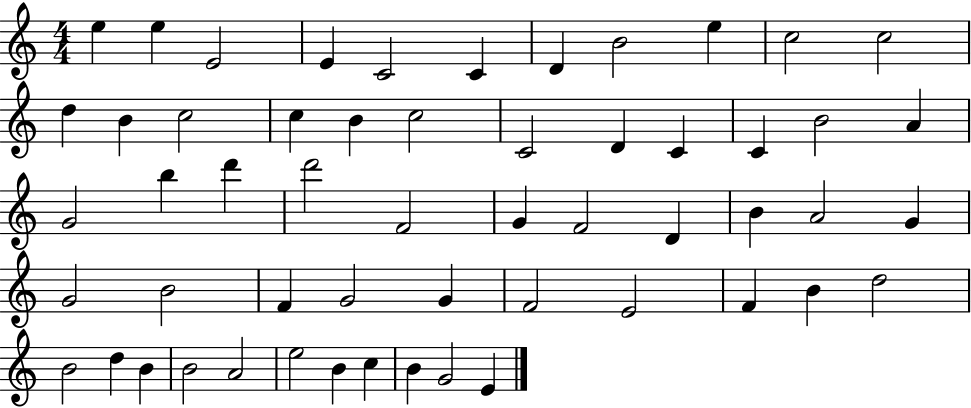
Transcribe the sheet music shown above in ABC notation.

X:1
T:
M:4/4
L:1/8
K:C
e2 e2 E4 | E2 C4 C2 | D2 B4 e2 | c4 c4 |
d2 B2 c4 | c2 B2 c4 | C4 D2 C2 | C2 B4 A2 |
G4 b2 d'2 | d'4 F4 | G2 F4 D2 | B2 A4 G2 |
G4 B4 | F2 G4 G2 | F4 E4 | F2 B2 d4 |
B4 d2 B2 | B4 A4 | e4 B2 c2 | B2 G4 E2 |]